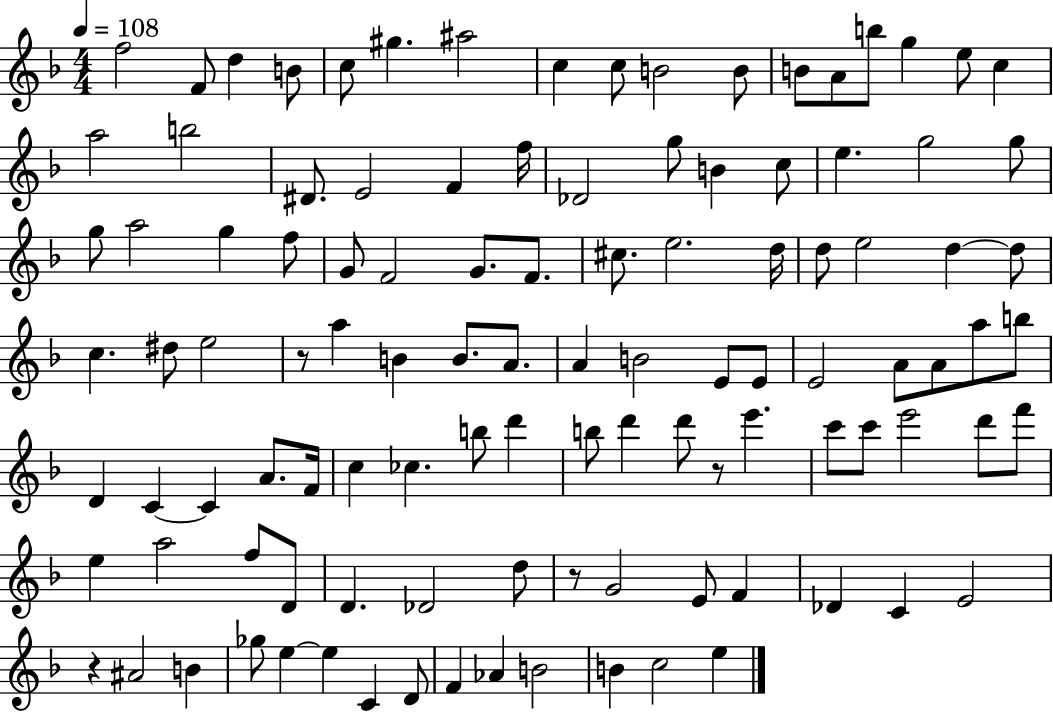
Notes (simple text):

F5/h F4/e D5/q B4/e C5/e G#5/q. A#5/h C5/q C5/e B4/h B4/e B4/e A4/e B5/e G5/q E5/e C5/q A5/h B5/h D#4/e. E4/h F4/q F5/s Db4/h G5/e B4/q C5/e E5/q. G5/h G5/e G5/e A5/h G5/q F5/e G4/e F4/h G4/e. F4/e. C#5/e. E5/h. D5/s D5/e E5/h D5/q D5/e C5/q. D#5/e E5/h R/e A5/q B4/q B4/e. A4/e. A4/q B4/h E4/e E4/e E4/h A4/e A4/e A5/e B5/e D4/q C4/q C4/q A4/e. F4/s C5/q Cb5/q. B5/e D6/q B5/e D6/q D6/e R/e E6/q. C6/e C6/e E6/h D6/e F6/e E5/q A5/h F5/e D4/e D4/q. Db4/h D5/e R/e G4/h E4/e F4/q Db4/q C4/q E4/h R/q A#4/h B4/q Gb5/e E5/q E5/q C4/q D4/e F4/q Ab4/q B4/h B4/q C5/h E5/q